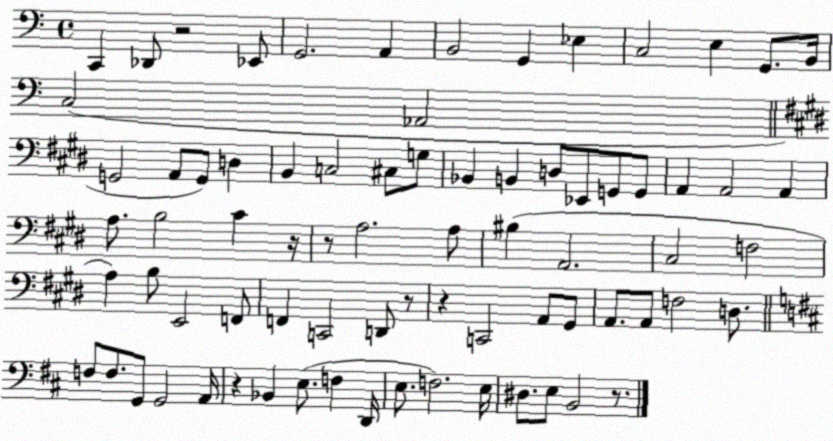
X:1
T:
M:C
L:1/8
K:C clef=bass
C,,2 _D,, z4 _E,, | G,,6 A,,2 | B,,4 G,,2 _E,2 | C,4 E,2 G,,3/2 B,,/2 |
(C,4 _A,,4 ||
K:E clef=bass
=G,,4 A,, =G,,) =D,2 | B,,2 =C,4 ^C, =G, | _B,,2 =B,,2 =D, _E,, =G,, =G,, | A,,2 A,,4 A,,2 |
A,3/2 B,4 C2 z/2 | z A,6 A, | (^B,2 A,,6 | C,4 =F,4 |
A,2) B, E,,4 =F,, | =F,,2 =C,,4 =D,, z | z2 =C,,4 A,, G,, | A,,3/2 A,, =F,4 =D,3/2 ||
K:D clef=bass
=F, =F,3/2 G,, G,,4 A,,/2 | z2 _B,,2 (E,3/2 =F,2 D,,/2 | E,3/2 =F,6) E,/2 | ^D,3/2 E, B,,4 z3/2 |]